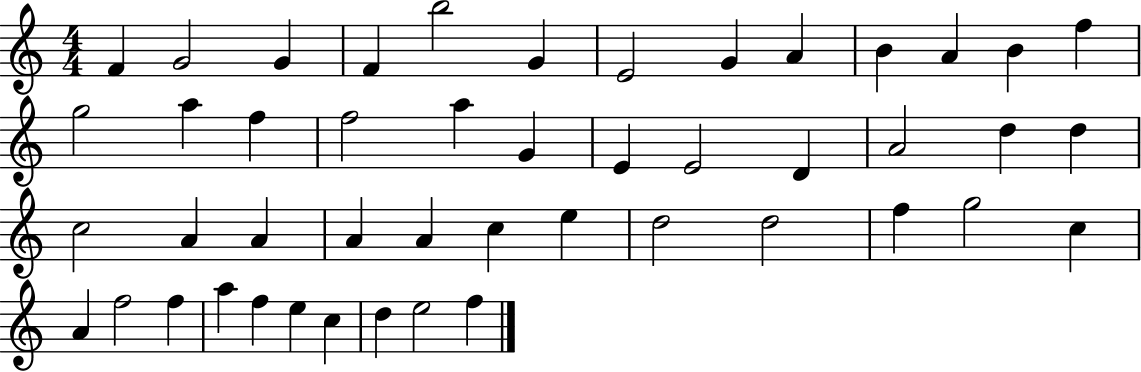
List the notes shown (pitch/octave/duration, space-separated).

F4/q G4/h G4/q F4/q B5/h G4/q E4/h G4/q A4/q B4/q A4/q B4/q F5/q G5/h A5/q F5/q F5/h A5/q G4/q E4/q E4/h D4/q A4/h D5/q D5/q C5/h A4/q A4/q A4/q A4/q C5/q E5/q D5/h D5/h F5/q G5/h C5/q A4/q F5/h F5/q A5/q F5/q E5/q C5/q D5/q E5/h F5/q